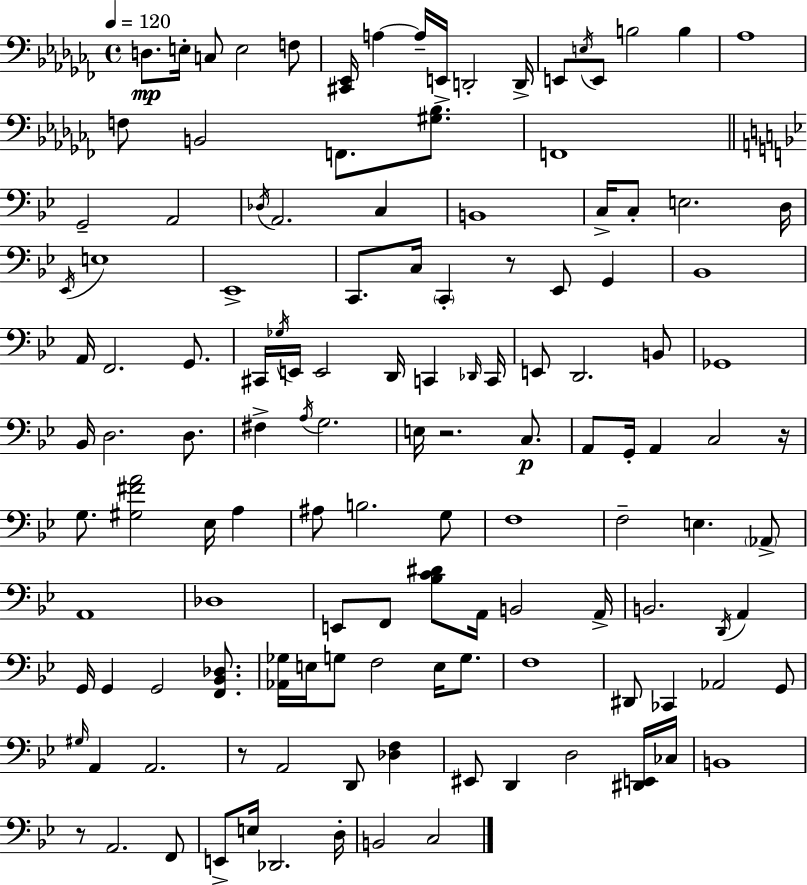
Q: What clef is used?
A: bass